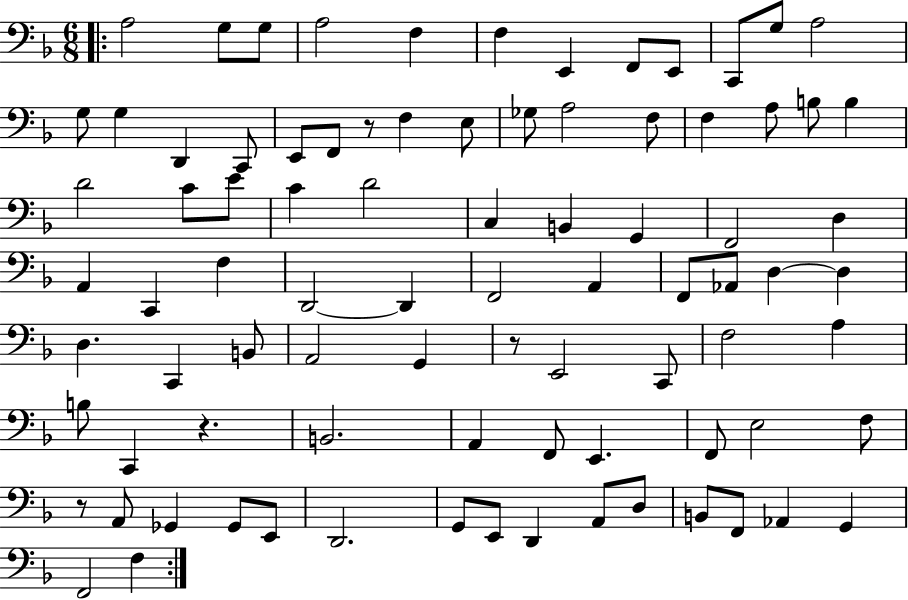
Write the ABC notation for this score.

X:1
T:
M:6/8
L:1/8
K:F clef=bass
|: A,4 G, G, | A,4 F,2 | F,2 E,,2 F,, E,, | C,, G, A,4 |
G, G,2 D,,2 C,, | E,, F,, z F,2 E, | _G, A,4 F, | F,2 A, =B, =B,2 |
D4 C E | C2 D4 | C,2 =B,,2 G,,2 | F,,4 D,2 |
A,,2 C,,2 F,2 | D,,4- D,,2 | F,,4 A,,2 | F,, _A,, D,2- D,2 |
D,3 C,,2 =B,, | A,,4 G,,2 | z E,,4 C,, | F,4 A,2 |
=B, C,,2 z3 | =B,,6 | A,,2 F,, E,,3 | F,, E,4 F, |
z A,, _G,,2 _G,, E,, | D,,6 | G,, E,, D,,2 A,, D, | =B,, F,, _A,,2 G,,2 |
F,,4 F,2 :|